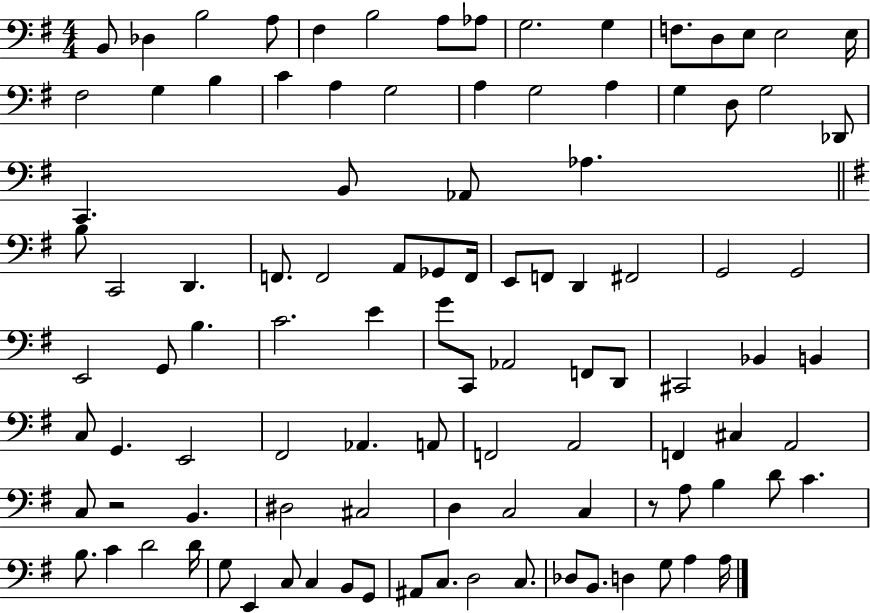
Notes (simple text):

B2/e Db3/q B3/h A3/e F#3/q B3/h A3/e Ab3/e G3/h. G3/q F3/e. D3/e E3/e E3/h E3/s F#3/h G3/q B3/q C4/q A3/q G3/h A3/q G3/h A3/q G3/q D3/e G3/h Db2/e C2/q. B2/e Ab2/e Ab3/q. B3/e C2/h D2/q. F2/e. F2/h A2/e Gb2/e F2/s E2/e F2/e D2/q F#2/h G2/h G2/h E2/h G2/e B3/q. C4/h. E4/q G4/e C2/e Ab2/h F2/e D2/e C#2/h Bb2/q B2/q C3/e G2/q. E2/h F#2/h Ab2/q. A2/e F2/h A2/h F2/q C#3/q A2/h C3/e R/h B2/q. D#3/h C#3/h D3/q C3/h C3/q R/e A3/e B3/q D4/e C4/q. B3/e. C4/q D4/h D4/s G3/e E2/q C3/e C3/q B2/e G2/e A#2/e C3/e. D3/h C3/e. Db3/e B2/e. D3/q G3/e A3/q A3/s